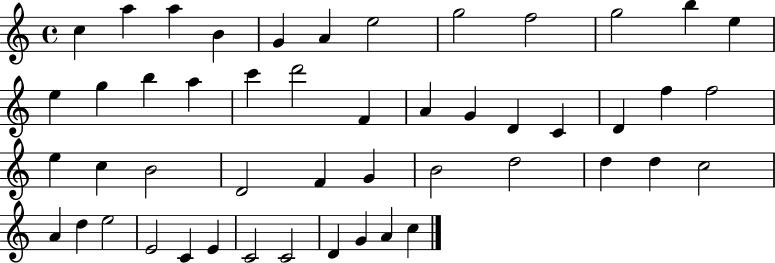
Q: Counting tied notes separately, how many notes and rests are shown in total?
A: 49